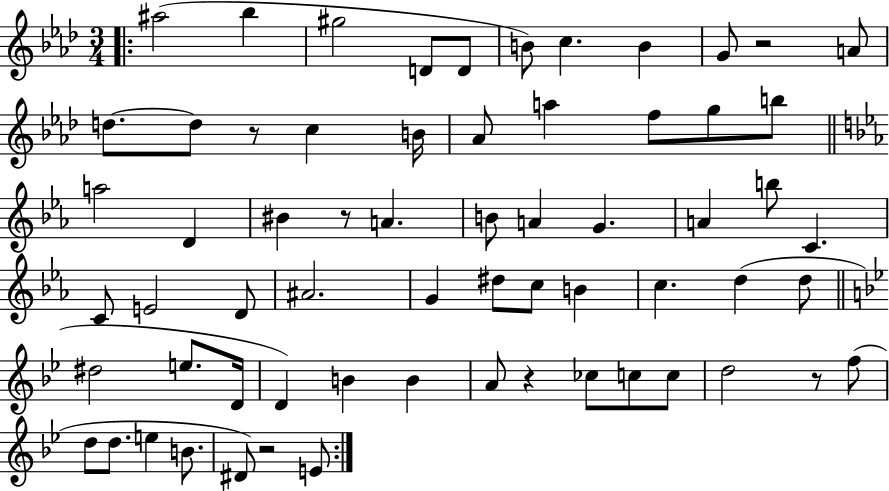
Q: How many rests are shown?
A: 6